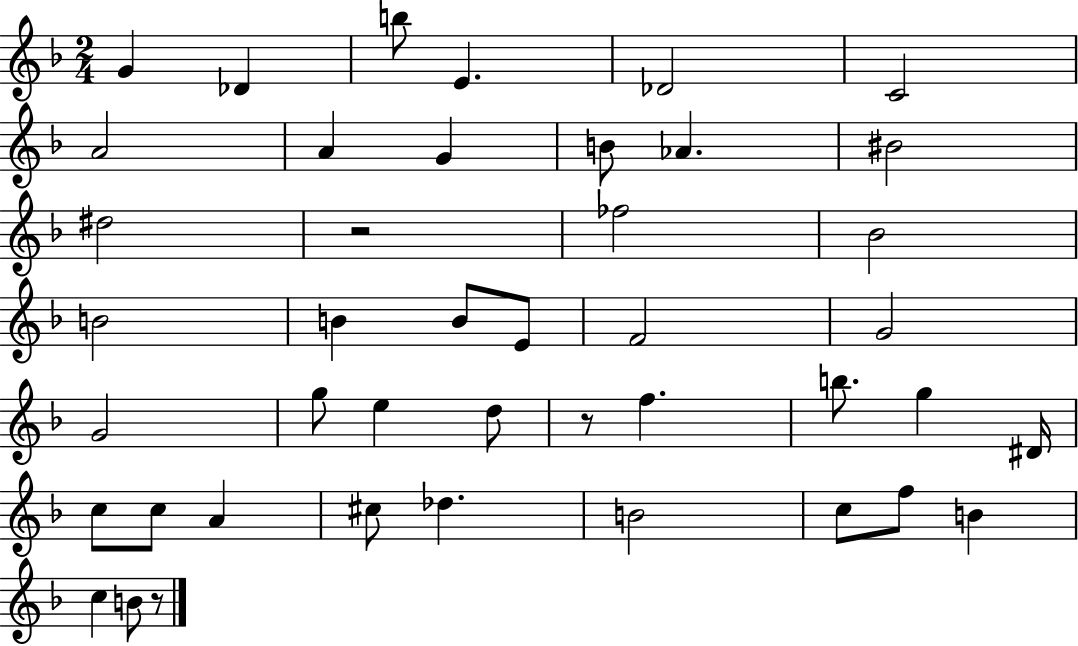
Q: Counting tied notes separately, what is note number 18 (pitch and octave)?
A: B4